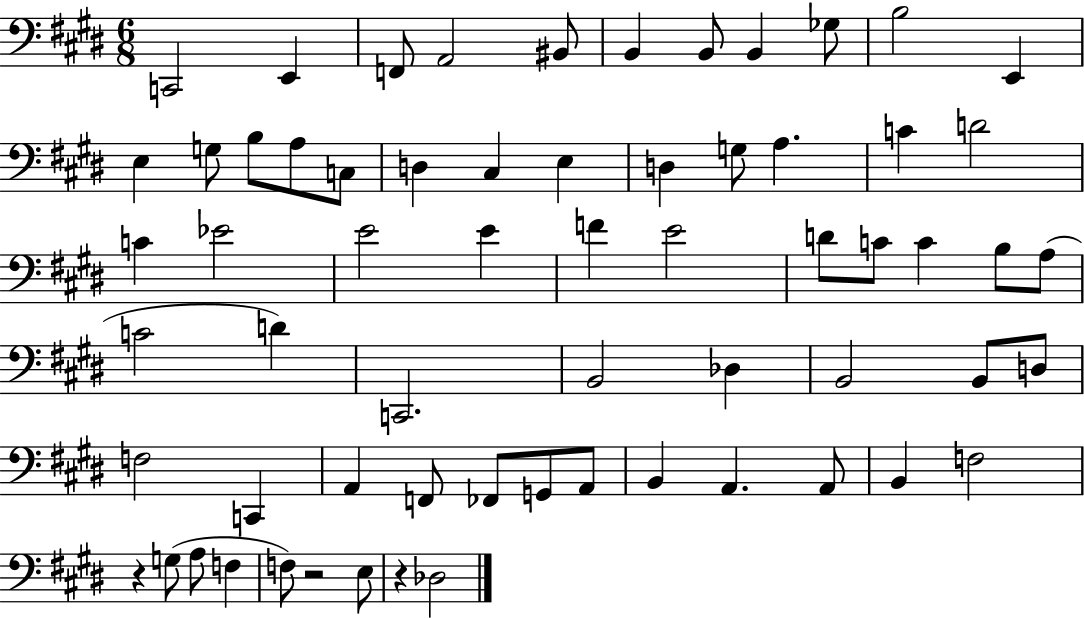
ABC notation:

X:1
T:
M:6/8
L:1/8
K:E clef=bass
=C,,4 E,,2 | =F,, A,,4 ^B,, | B,,2 B,, B,,2 _G, | B,4 E,,2 |
E,2 =G, B, A, =C, | =D,2 C,2 E,2 | =D,2 =G, A,3 | =C2 =D4 |
=C2 _E4 | E4 E2 | =F2 E4 | =D =C =C2 B, (A, |
=C4 =D2) | =C,,6 | B,,4 _D,2 | B,,4 B,, =D, |
=F,4 =C,,2 | A,,2 =F,, _F,, =G,, A,, | B,,2 A,,3 A,, | B,,2 =F,4 |
z2 (=G, A, =F,2 | =F,) z4 E, | z2 _D,4 |]